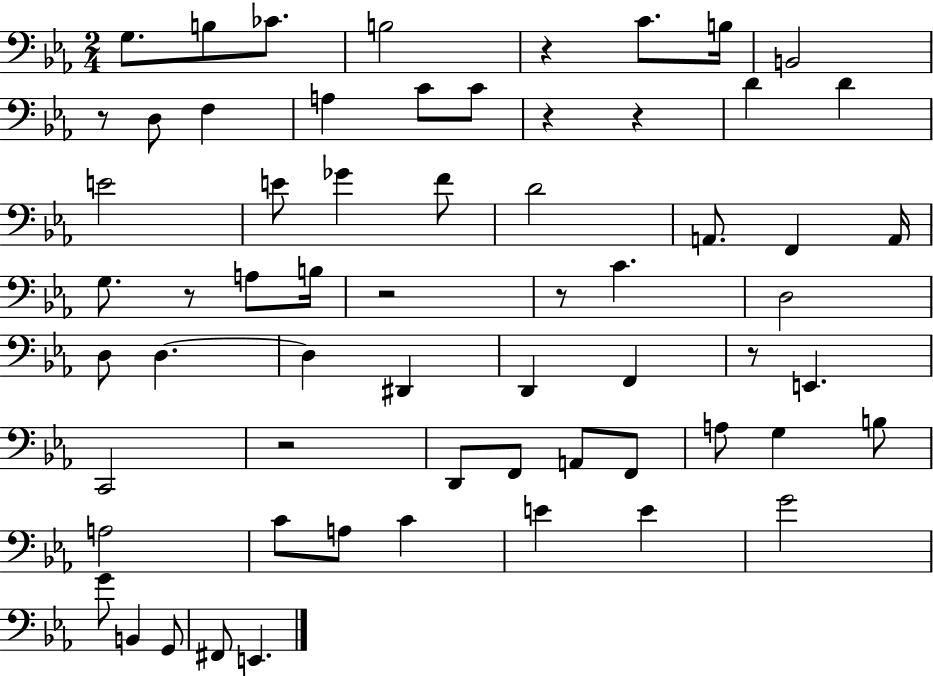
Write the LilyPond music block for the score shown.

{
  \clef bass
  \numericTimeSignature
  \time 2/4
  \key ees \major
  g8. b8 ces'8. | b2 | r4 c'8. b16 | b,2 | \break r8 d8 f4 | a4 c'8 c'8 | r4 r4 | d'4 d'4 | \break e'2 | e'8 ges'4 f'8 | d'2 | a,8. f,4 a,16 | \break g8. r8 a8 b16 | r2 | r8 c'4. | d2 | \break d8 d4.~ | d4 dis,4 | d,4 f,4 | r8 e,4. | \break c,2 | r2 | d,8 f,8 a,8 f,8 | a8 g4 b8 | \break a2 | c'8 a8 c'4 | e'4 e'4 | g'2 | \break g'8 b,4 g,8 | fis,8 e,4. | \bar "|."
}